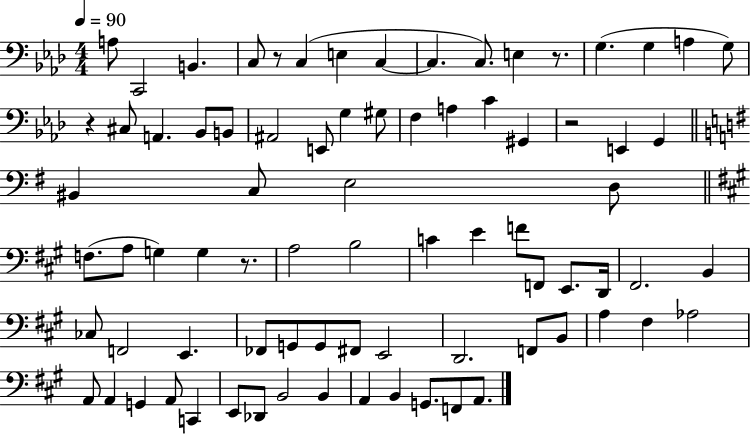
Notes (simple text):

A3/e C2/h B2/q. C3/e R/e C3/q E3/q C3/q C3/q. C3/e. E3/q R/e. G3/q. G3/q A3/q G3/e R/q C#3/e A2/q. Bb2/e B2/e A#2/h E2/e G3/q G#3/e F3/q A3/q C4/q G#2/q R/h E2/q G2/q B#2/q C3/e E3/h D3/e F3/e. A3/e G3/q G3/q R/e. A3/h B3/h C4/q E4/q F4/e F2/e E2/e. D2/s F#2/h. B2/q Cb3/e F2/h E2/q. Fb2/e G2/e G2/e F#2/e E2/h D2/h. F2/e B2/e A3/q F#3/q Ab3/h A2/e A2/q G2/q A2/e C2/q E2/e Db2/e B2/h B2/q A2/q B2/q G2/e. F2/e A2/e.